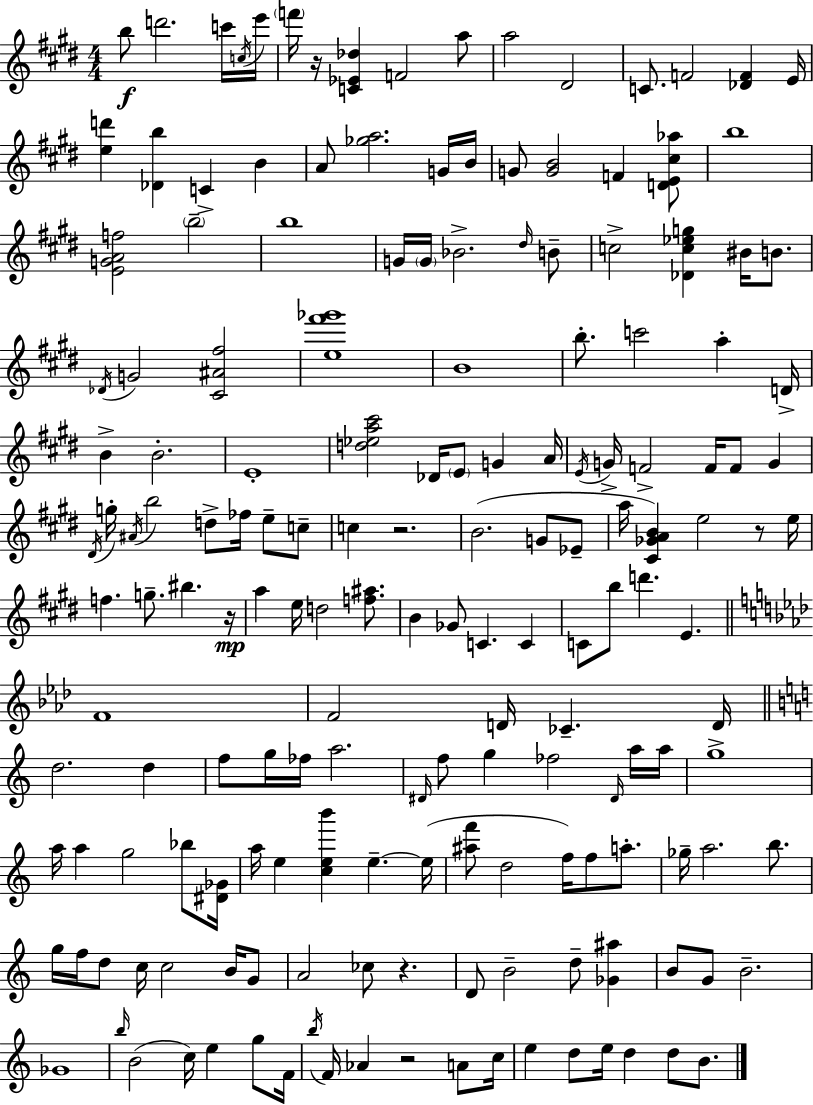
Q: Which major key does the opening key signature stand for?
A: E major